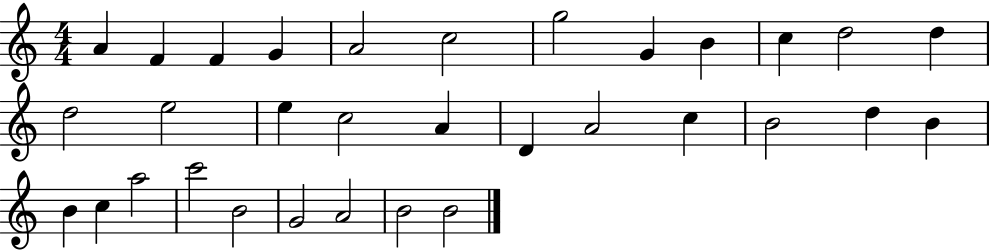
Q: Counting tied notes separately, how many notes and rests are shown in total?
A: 32